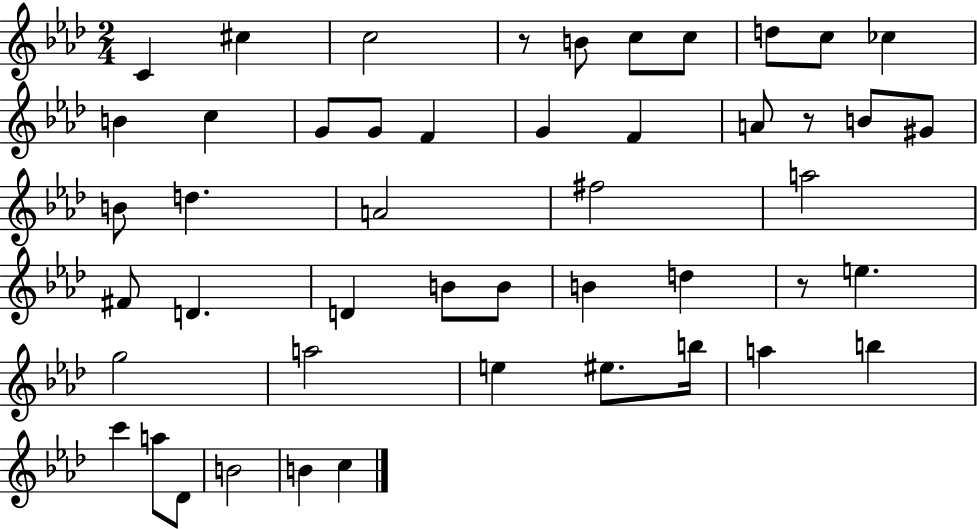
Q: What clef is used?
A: treble